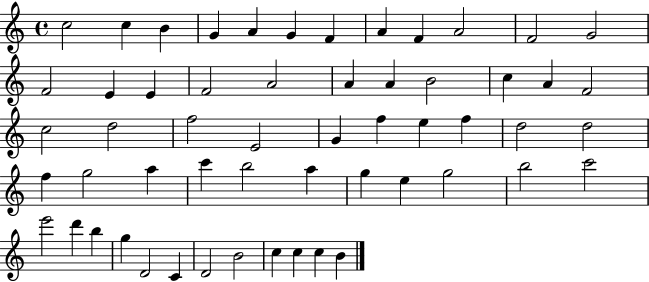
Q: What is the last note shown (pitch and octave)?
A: B4